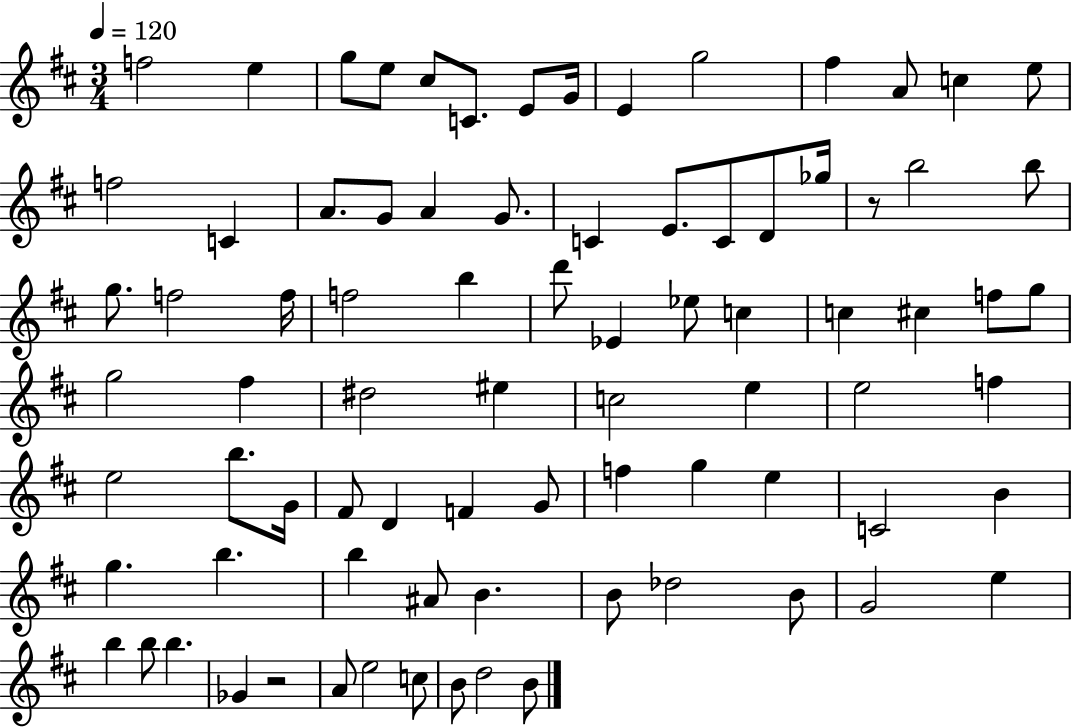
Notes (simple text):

F5/h E5/q G5/e E5/e C#5/e C4/e. E4/e G4/s E4/q G5/h F#5/q A4/e C5/q E5/e F5/h C4/q A4/e. G4/e A4/q G4/e. C4/q E4/e. C4/e D4/e Gb5/s R/e B5/h B5/e G5/e. F5/h F5/s F5/h B5/q D6/e Eb4/q Eb5/e C5/q C5/q C#5/q F5/e G5/e G5/h F#5/q D#5/h E#5/q C5/h E5/q E5/h F5/q E5/h B5/e. G4/s F#4/e D4/q F4/q G4/e F5/q G5/q E5/q C4/h B4/q G5/q. B5/q. B5/q A#4/e B4/q. B4/e Db5/h B4/e G4/h E5/q B5/q B5/e B5/q. Gb4/q R/h A4/e E5/h C5/e B4/e D5/h B4/e